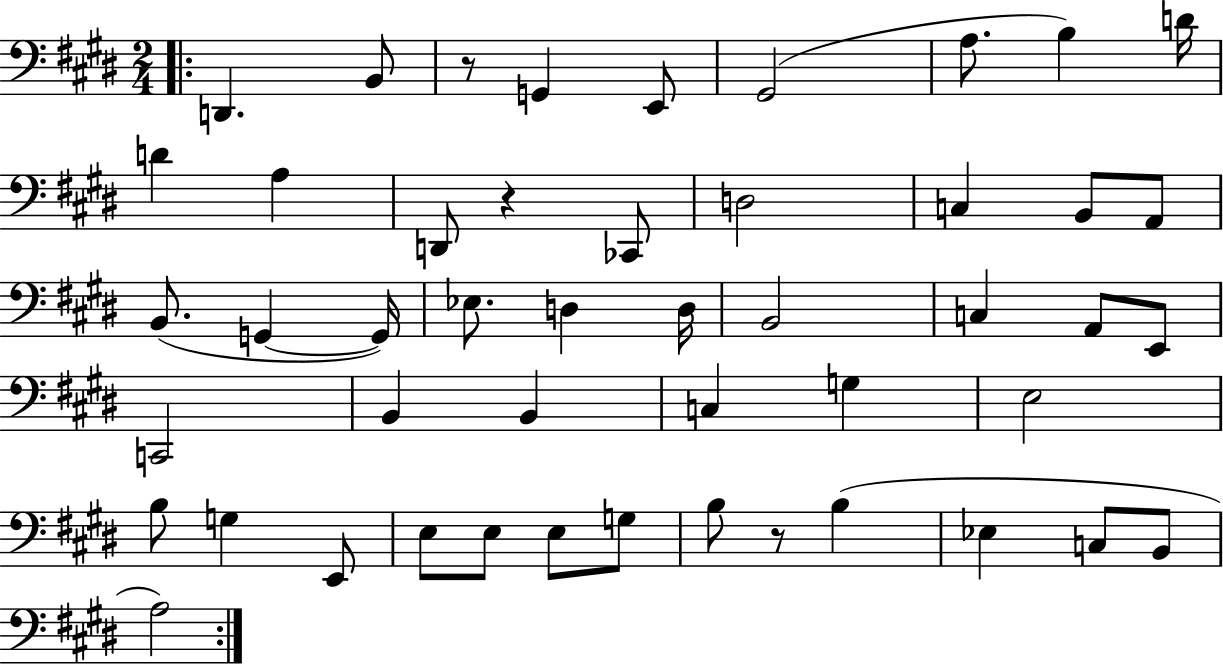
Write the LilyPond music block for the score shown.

{
  \clef bass
  \numericTimeSignature
  \time 2/4
  \key e \major
  \repeat volta 2 { \bar ".|:" d,4. b,8 | r8 g,4 e,8 | gis,2( | a8. b4) d'16 | \break d'4 a4 | d,8 r4 ces,8 | d2 | c4 b,8 a,8 | \break b,8.( g,4~ g,16) | ees8. d4 d16 | b,2 | c4 a,8 e,8 | \break c,2 | b,4 b,4 | c4 g4 | e2 | \break b8 g4 e,8 | e8 e8 e8 g8 | b8 r8 b4( | ees4 c8 b,8 | \break a2) | }
}